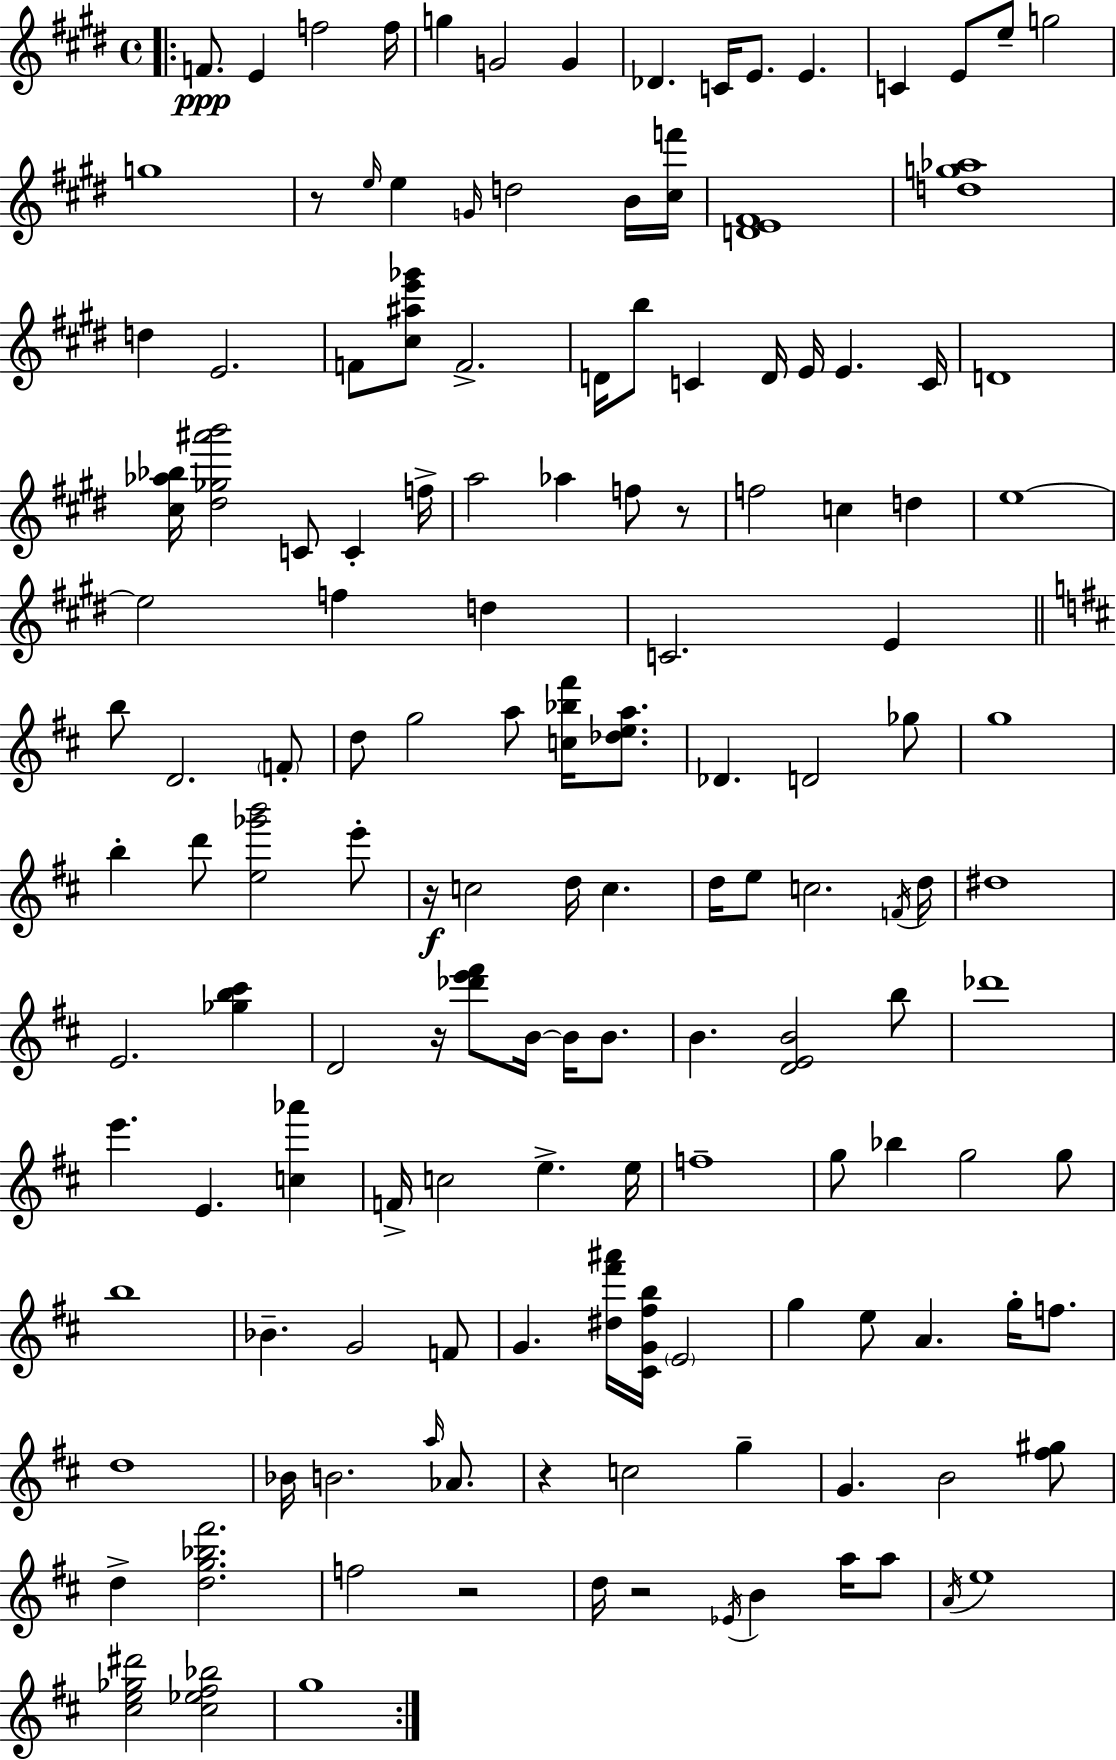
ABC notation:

X:1
T:
M:C
L:1/8
K:E
|: !ppp!=F3/2 E2 =f4 =f/2 | =g2 =G4 =G2 | _D3 =C/2 E3/2 E3 | =C2 E !tenuto!e =g4 |
=g8 | z {e/2} e2 {=G/2} =d4 B/2 [c=f']/2 | [=DEF]8 | [=d=g_a]8 |
=d2 E6 | =F [c^ae'_g'] !accent!=F6 | =D/2 b =C2 =D/2 E/2 E3 =C/2 | =D8 |
[c_a_b]/2 [d_g^a'=b']4 =C .=C2 !accent!=f/2 | a4 _a2 =f z | =f4 =c2 =d2 | e8- |
e4 =f2 =d2 | =C6 E2 ||
K:D
b D6 .=F | d g4 a [=c_bf']/2 [_dea]3/2 | _D3 =D4 _g | g8 |
.b2 d' [e_g'b']4 .e' | !f!z/2 =c4 d/2 =c3 | d/2 e =c6 {/=F/2} d/2 | ^d8 |
E6 [_gbc']2 | D4 z/2 [_d'e'f'] B/2- B/2 B3/2 | B3 [DEB]4 b | _d'8 |
e'3 E3 [=c_a']2 | !accent!=F/2 =c4 !accent!e3 e/2 | !tenuto!=f8 | g _b2 g4 g |
b8 | !tenuto!_B3 G4 =F | G3 [^df'^a']/2 [CGfb]/2 E4 | g2 e A3 .g/2 =f3/2 |
d8 | _B/2 =B6 {a/2} _A3/2 | z2 =c4 !tenuto!g2 | G3 B4 [f^g] |
!accent!d2 [dg_bf']6 | =f4 z4 | d/2 z4 {/_E/2} B2 a/2 a | {/A/2} e8 |
[ce_g^d']4 [c_ef_b]4 | g8 :|